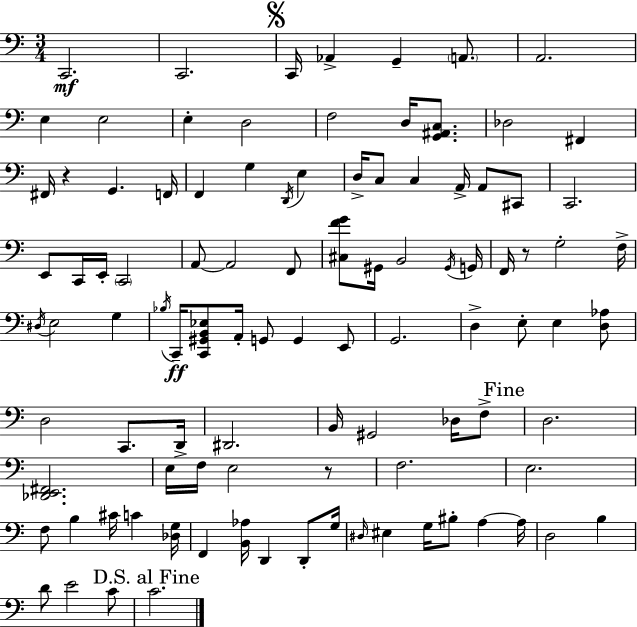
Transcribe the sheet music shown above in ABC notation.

X:1
T:
M:3/4
L:1/8
K:Am clef=bass
!mf!C,,6 | C,,6 !segno!| C,,/2 !accent!_A,,2 !tenuto!G,,2 =A,,3/2 | A,,6 |
E,2 E,4 | .E,2 D,4 | F,4 D,/2 [G,,^A,,C,]3/2 | _D,4 ^F,,2 |
^F,,/2 z2 G,,3 =F,,/2 | F,,2 G,2 {/D,,/2} E,2 | !accent!D,/2 C, C,2 !accent!A,,/2 A,, ^C,, | C,,6 |
E,, C,,/2 .E,,/2 C,,4 | A,,- A,,4 F,, | [^C,FG] ^G,,/2 B,,4 {/^G,,/2} =G,,/2 | F,,/2 z .G,4 !accent!F,/2 |
{/^D,/2} E,4 G,2 | {/_B,/2} !ff!!tenuto!C,,/2 [C,,^G,,=B,,_E,] .A,,/2 =G,, =G,,2 =E,, | G,,6 | !accent!D,2 .E, E,2 [D,_A,] |
D,4 C,,3/2 !accent!D,,/2 | ^D,,6 | B,,/2 ^G,,4 _D,/2 !accent!F, "^Fine"| D,6 |
[_D,,E,,^F,,]6 | E,/2 F,/2 E,4 z | F,6 | E,6 |
F, B,2 ^C/2 =C2 [_D,G,]/2 | F,,2 [B,,_A,]/2 D,,2 .D,, G,/2 | {^D,/2} ^E,2 G,/2 .^B, A,2- A,/2 | D,4 B,2 |
D E4 C | C6 "^D.S. al Fine"|]